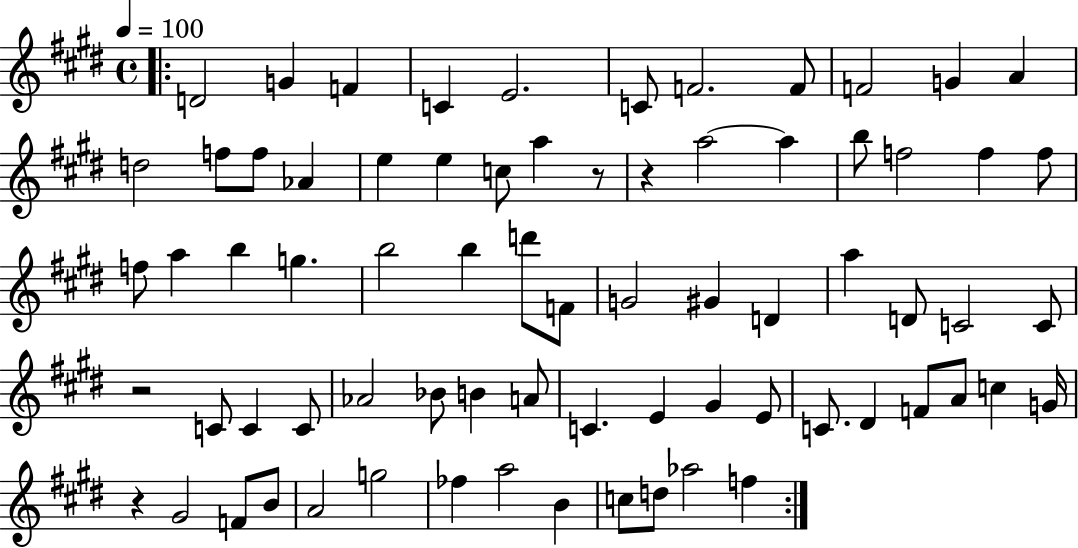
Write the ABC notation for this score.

X:1
T:
M:C
L:1/8
Q:1/4=100
K:E
|: =D4 =G2 =F2 | =C2 E6 | =C =F6 =F | =F4 =G2 A2 |
=d4 =f =f _A2 | e2 e2 =c a2 z | z2 a4- a2 | b =f4 =f2 =f |
=f a2 b2 =g3 | b4 b2 =d' =F | =G4 ^G2 =D2 | a2 =D =C4 =C |
z4 =C =C2 =C | _A4 _B =B2 =A | =C3 E2 G2 E | =C3/2 D2 =F A =c2 =G/2 |
z2 G4 =F B | A4 =g4 | _f2 a4 B2 | =c =d _a4 =f2 :|